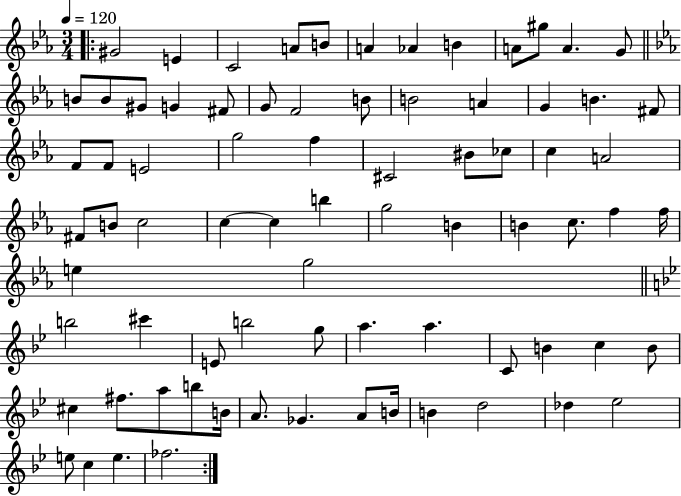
{
  \clef treble
  \numericTimeSignature
  \time 3/4
  \key ees \major
  \tempo 4 = 120
  \repeat volta 2 { \bar ".|:" gis'2 e'4 | c'2 a'8 b'8 | a'4 aes'4 b'4 | a'8 gis''8 a'4. g'8 | \break \bar "||" \break \key ees \major b'8 b'8 gis'8 g'4 fis'8 | g'8 f'2 b'8 | b'2 a'4 | g'4 b'4. fis'8 | \break f'8 f'8 e'2 | g''2 f''4 | cis'2 bis'8 ces''8 | c''4 a'2 | \break fis'8 b'8 c''2 | c''4~ c''4 b''4 | g''2 b'4 | b'4 c''8. f''4 f''16 | \break e''4 g''2 | \bar "||" \break \key bes \major b''2 cis'''4 | e'8 b''2 g''8 | a''4. a''4. | c'8 b'4 c''4 b'8 | \break cis''4 fis''8. a''8 b''8 b'16 | a'8. ges'4. a'8 b'16 | b'4 d''2 | des''4 ees''2 | \break e''8 c''4 e''4. | fes''2. | }
}